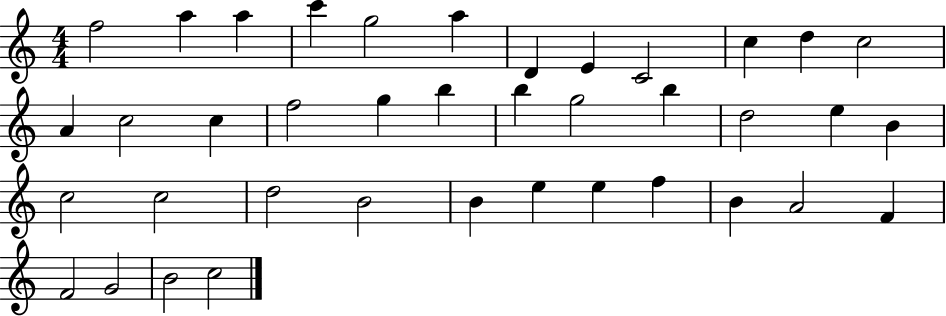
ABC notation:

X:1
T:
M:4/4
L:1/8
K:C
f4 a2 a2 | c'2 g4 a2 | D2 E2 C4 | c2 d2 c4 |
A2 c4 c2 | f4 g2 b2 | b2 g4 b2 | d4 e2 B2 |
c4 c4 | d4 B4 | B2 e2 e2 f2 | B2 A4 F2 |
F4 G4 | B4 c4 |]